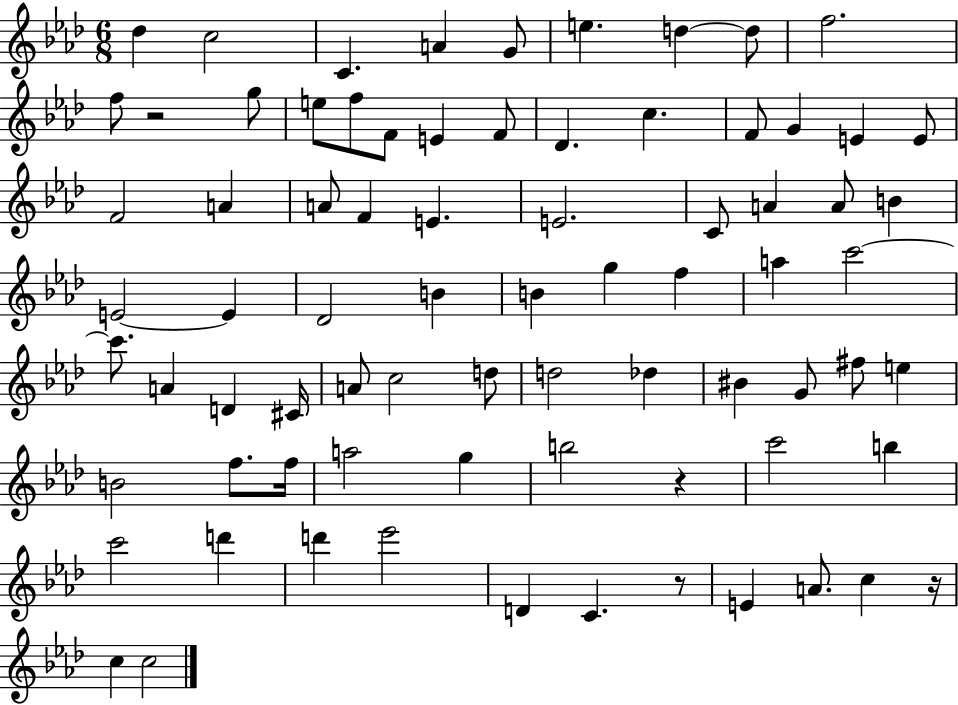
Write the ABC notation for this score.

X:1
T:
M:6/8
L:1/8
K:Ab
d2 c4 | C3 =A2 G | =e3 =d2- =d | f6 |
f z4 g | =e f F =E2 F | D3 c3 | F G2 =E2 =E |
F4 =A2 | =A F2 =E3 | =E6 | C =A2 =A =B2 |
=E4- =E2 | D4 =B2 | =B2 g2 f2 | =a2 c'4- |
c'3/2 =A2 =D2 ^C/2 | =A c4 =d | =d4 _d2 | ^B2 G ^f =e2 |
=B4 f3/2 f/2 | =a4 g2 | =b4 z2 | c'4 =b2 |
c'4 =d'2 | =d'2 e'4 | =D2 C3 z | =E2 =A3/2 c2 z/2 |
c2 c4 |]